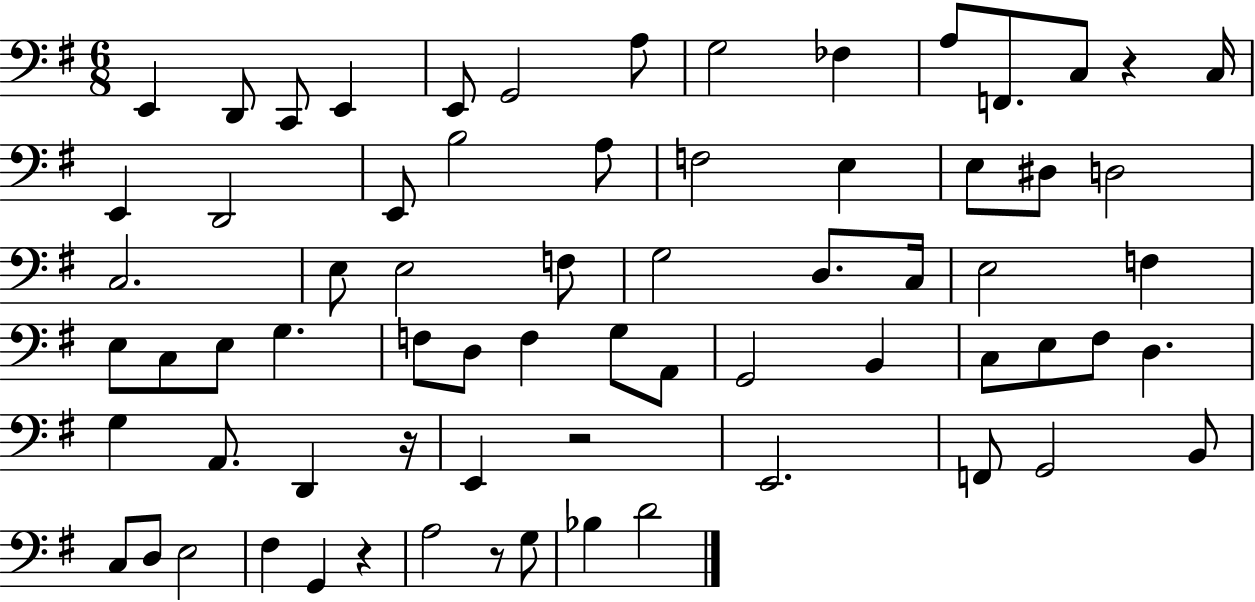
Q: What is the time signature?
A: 6/8